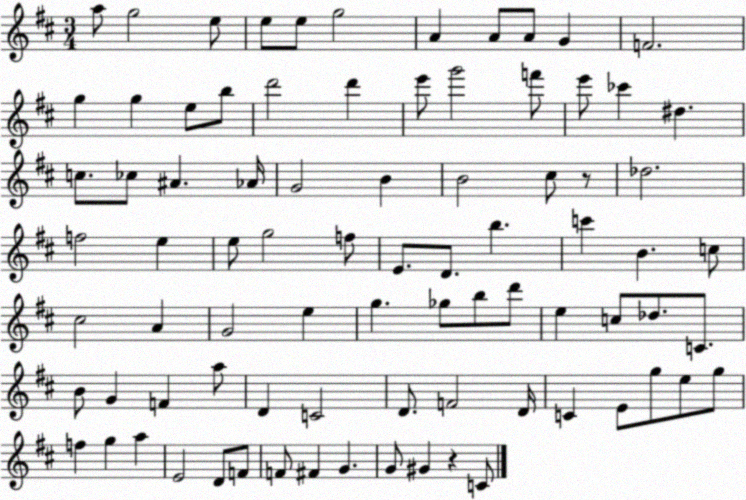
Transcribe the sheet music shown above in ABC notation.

X:1
T:
M:3/4
L:1/8
K:D
a g4 e | e e g4 | A2 A A G2 | =F6 |
g2 g2 e b | d'4 d'2 | e' g'4 =f' | e' _c'2 ^d3 |
=c3/2 _c ^A3 _A/2 | G4 B2 | B4 c z | _d6 |
=f4 e2 | e g4 =f | E3/2 D3/2 b3 | =c'2 B3 =c |
c4 A2 | G4 e2 | g3 _g b d' | e2 =c _d3/2 =C3/2 |
B G2 =F2 a | D2 =C4 | D3/2 =F4 D/2 | =C2 E g e g |
=f2 g2 a2 | E4 D =F | =F ^F2 G3 | G ^G2 z2 =C |]